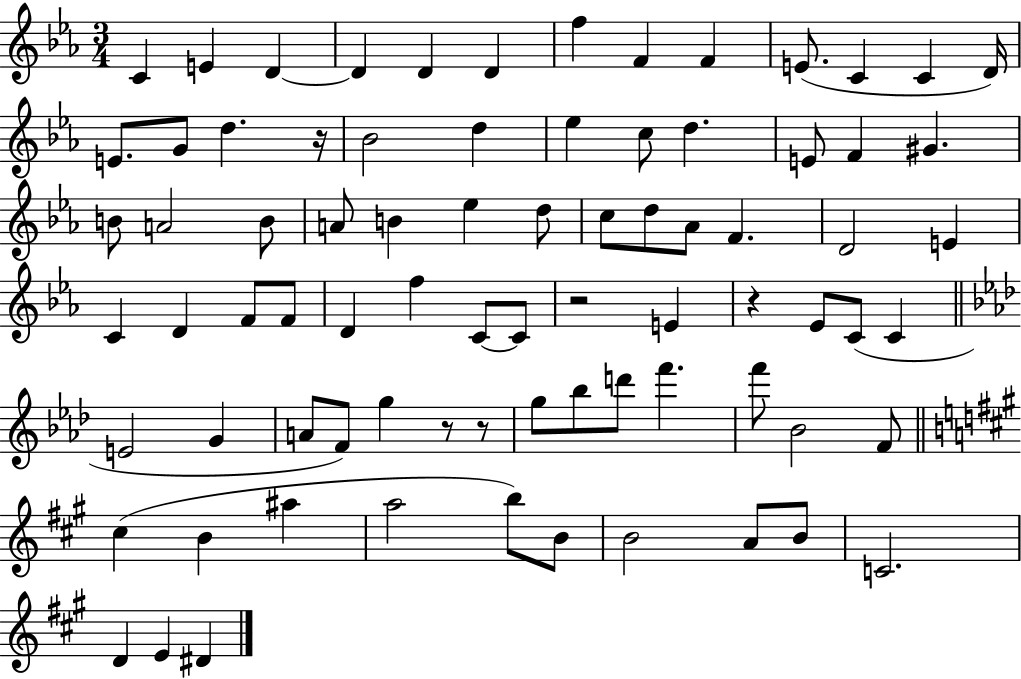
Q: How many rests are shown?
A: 5